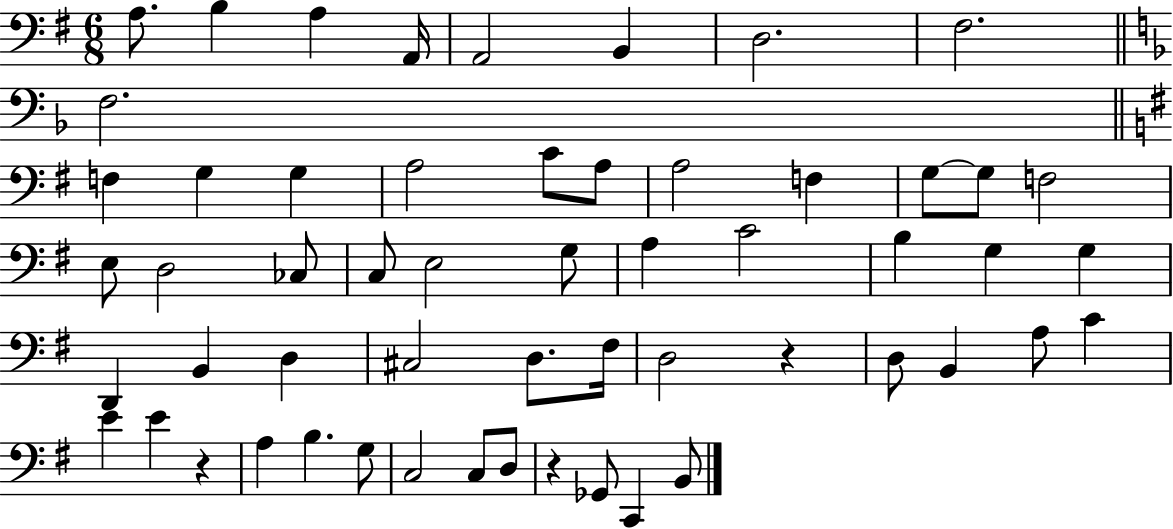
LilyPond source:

{
  \clef bass
  \numericTimeSignature
  \time 6/8
  \key g \major
  a8. b4 a4 a,16 | a,2 b,4 | d2. | fis2. | \break \bar "||" \break \key f \major f2. | \bar "||" \break \key g \major f4 g4 g4 | a2 c'8 a8 | a2 f4 | g8~ g8 f2 | \break e8 d2 ces8 | c8 e2 g8 | a4 c'2 | b4 g4 g4 | \break d,4 b,4 d4 | cis2 d8. fis16 | d2 r4 | d8 b,4 a8 c'4 | \break e'4 e'4 r4 | a4 b4. g8 | c2 c8 d8 | r4 ges,8 c,4 b,8 | \break \bar "|."
}